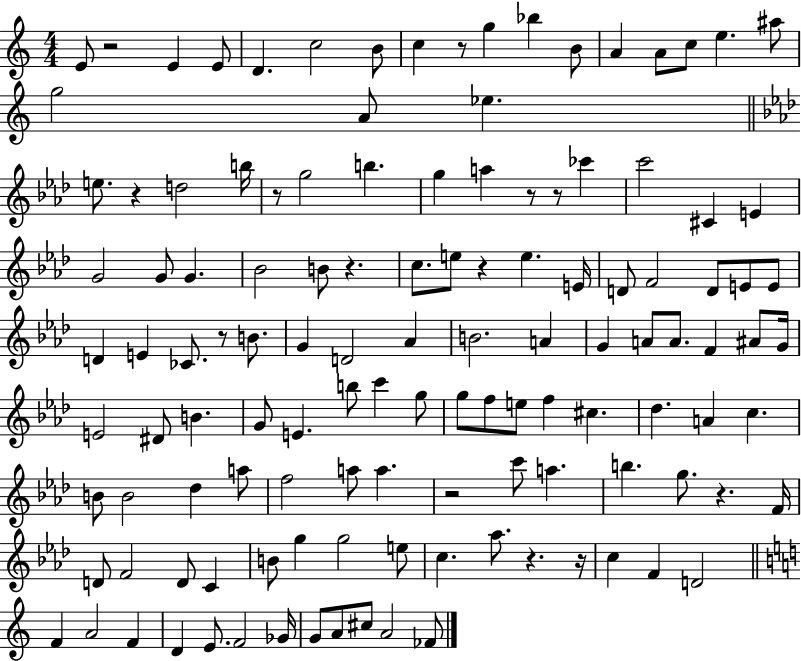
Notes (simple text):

E4/e R/h E4/q E4/e D4/q. C5/h B4/e C5/q R/e G5/q Bb5/q B4/e A4/q A4/e C5/e E5/q. A#5/e G5/h A4/e Eb5/q. E5/e. R/q D5/h B5/s R/e G5/h B5/q. G5/q A5/q R/e R/e Cb6/q C6/h C#4/q E4/q G4/h G4/e G4/q. Bb4/h B4/e R/q. C5/e. E5/e R/q E5/q. E4/s D4/e F4/h D4/e E4/e E4/e D4/q E4/q Cb4/e. R/e B4/e. G4/q D4/h Ab4/q B4/h. A4/q G4/q A4/e A4/e. F4/q A#4/e G4/s E4/h D#4/e B4/q. G4/e E4/q. B5/e C6/q G5/e G5/e F5/e E5/e F5/q C#5/q. Db5/q. A4/q C5/q. B4/e B4/h Db5/q A5/e F5/h A5/e A5/q. R/h C6/e A5/q. B5/q. G5/e. R/q. F4/s D4/e F4/h D4/e C4/q B4/e G5/q G5/h E5/e C5/q. Ab5/e. R/q. R/s C5/q F4/q D4/h F4/q A4/h F4/q D4/q E4/e. F4/h Gb4/s G4/e A4/e C#5/e A4/h Fb4/e